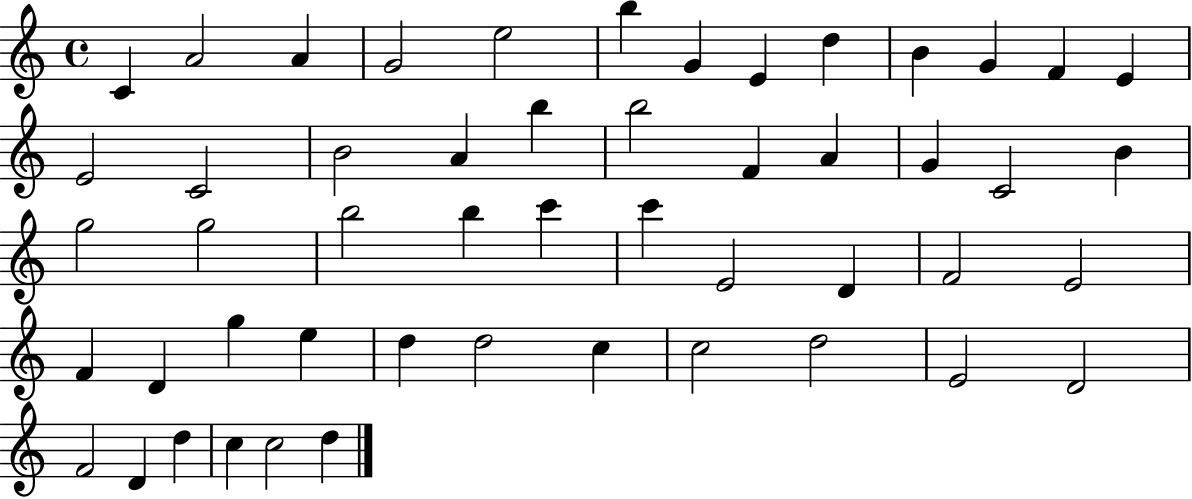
C4/q A4/h A4/q G4/h E5/h B5/q G4/q E4/q D5/q B4/q G4/q F4/q E4/q E4/h C4/h B4/h A4/q B5/q B5/h F4/q A4/q G4/q C4/h B4/q G5/h G5/h B5/h B5/q C6/q C6/q E4/h D4/q F4/h E4/h F4/q D4/q G5/q E5/q D5/q D5/h C5/q C5/h D5/h E4/h D4/h F4/h D4/q D5/q C5/q C5/h D5/q